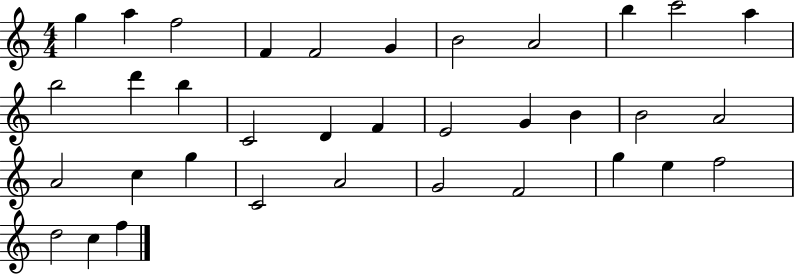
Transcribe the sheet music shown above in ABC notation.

X:1
T:
M:4/4
L:1/8
K:C
g2 a2 f4 | F2 F4 G2 | B4 A4 | b2 c'4 a2 |
b4 d'2 b2 | C4 D2 F2 | E4 G2 B2 | B4 A4 |
A4 c2 g2 | C4 A4 | G4 F4 | g2 e2 f4 |
d4 c2 f2 |]